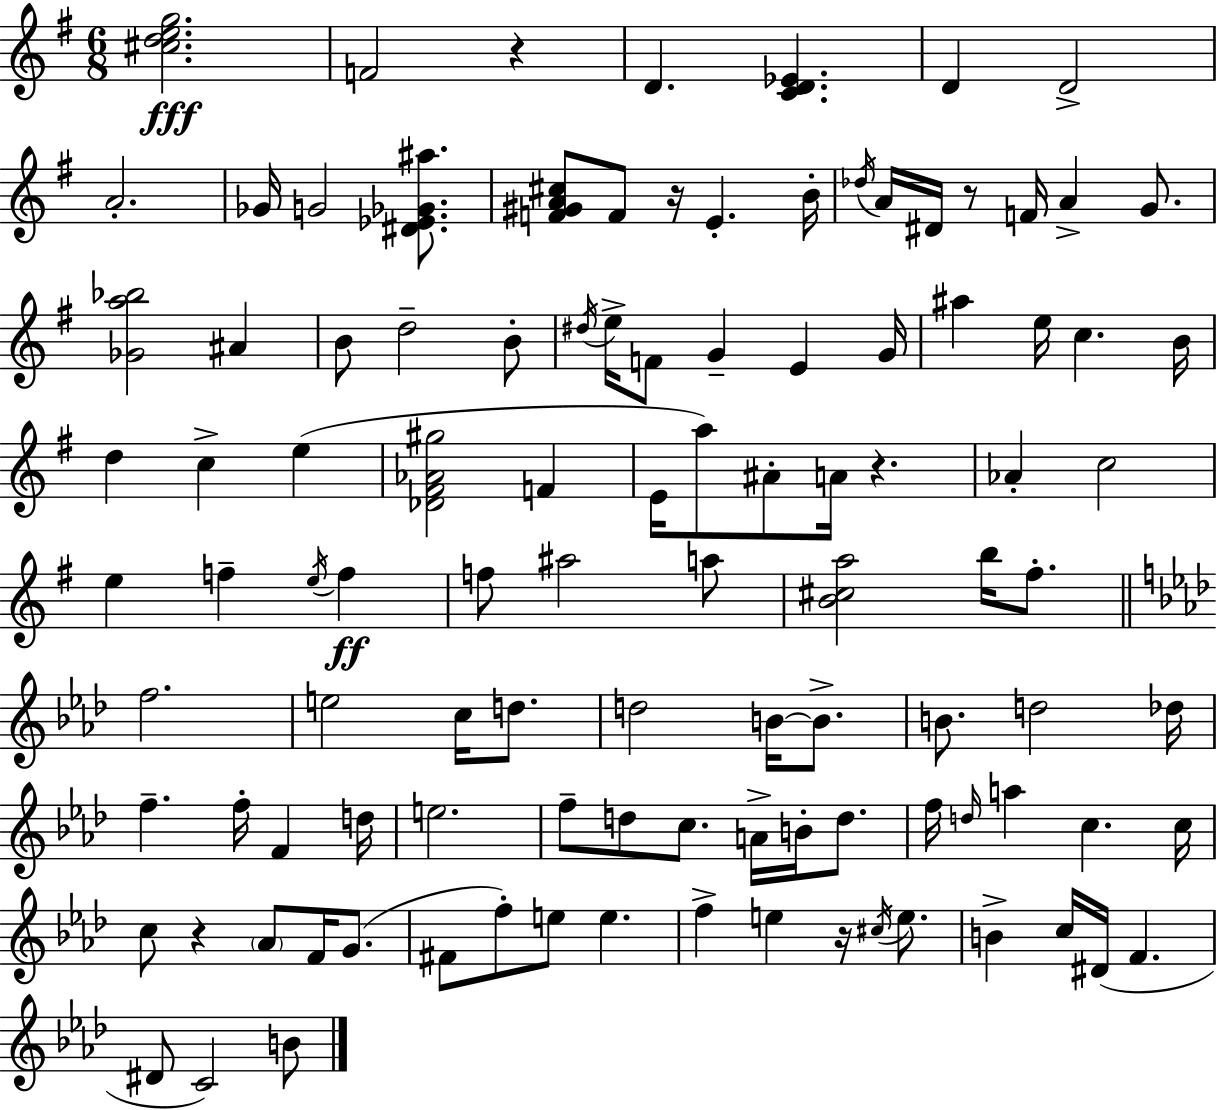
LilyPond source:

{
  \clef treble
  \numericTimeSignature
  \time 6/8
  \key e \minor
  <cis'' d'' e'' g''>2.\fff | f'2 r4 | d'4. <c' d' ees'>4. | d'4 d'2-> | \break a'2.-. | ges'16 g'2 <dis' ees' ges' ais''>8. | <f' gis' a' cis''>8 f'8 r16 e'4.-. b'16-. | \acciaccatura { des''16 } a'16 dis'16 r8 f'16 a'4-> g'8. | \break <ges' a'' bes''>2 ais'4 | b'8 d''2-- b'8-. | \acciaccatura { dis''16 } e''16-> f'8 g'4-- e'4 g'16 | ais''4 e''16 c''4. b'16 | \break d''4 c''4-> e''4( | <des' fis' aes' gis''>2 f'4 | e'16 a''8) ais'8-. a'16 r4. | aes'4-. c''2 | \break e''4 f''4-- \acciaccatura { e''16 } f''4\ff | f''8 ais''2 a''8 | <b' cis'' a''>2 b''16 fis''8.-. | \bar "||" \break \key aes \major f''2. | e''2 c''16 d''8. | d''2 b'16~ b'8.-> | b'8. d''2 des''16 | \break f''4.-- f''16-. f'4 d''16 | e''2. | f''8-- d''8 c''8. a'16-> b'16-. d''8. | f''16 \grace { d''16 } a''4 c''4. c''16 | \break c''8 r4 \parenthesize aes'8 f'16 g'8.( | fis'8 f''8-.) e''8 e''4. | f''4-> e''4 r16 \acciaccatura { cis''16 } e''8. | b'4-> c''16 dis'16( f'4. | \break dis'8 c'2) b'8 | \bar "|."
}